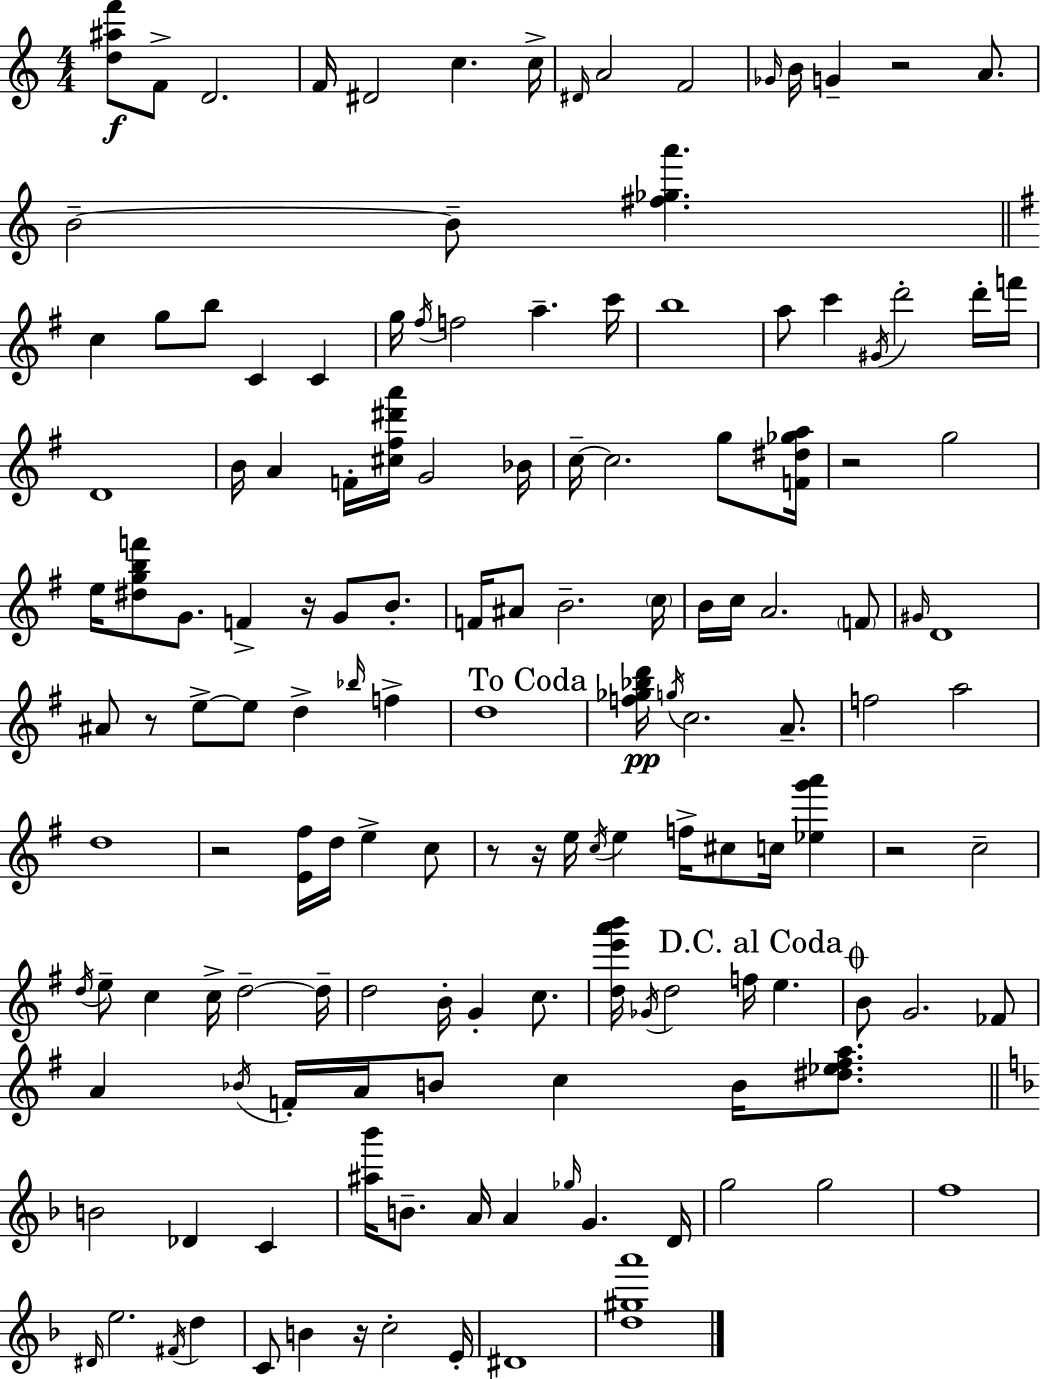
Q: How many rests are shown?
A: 9